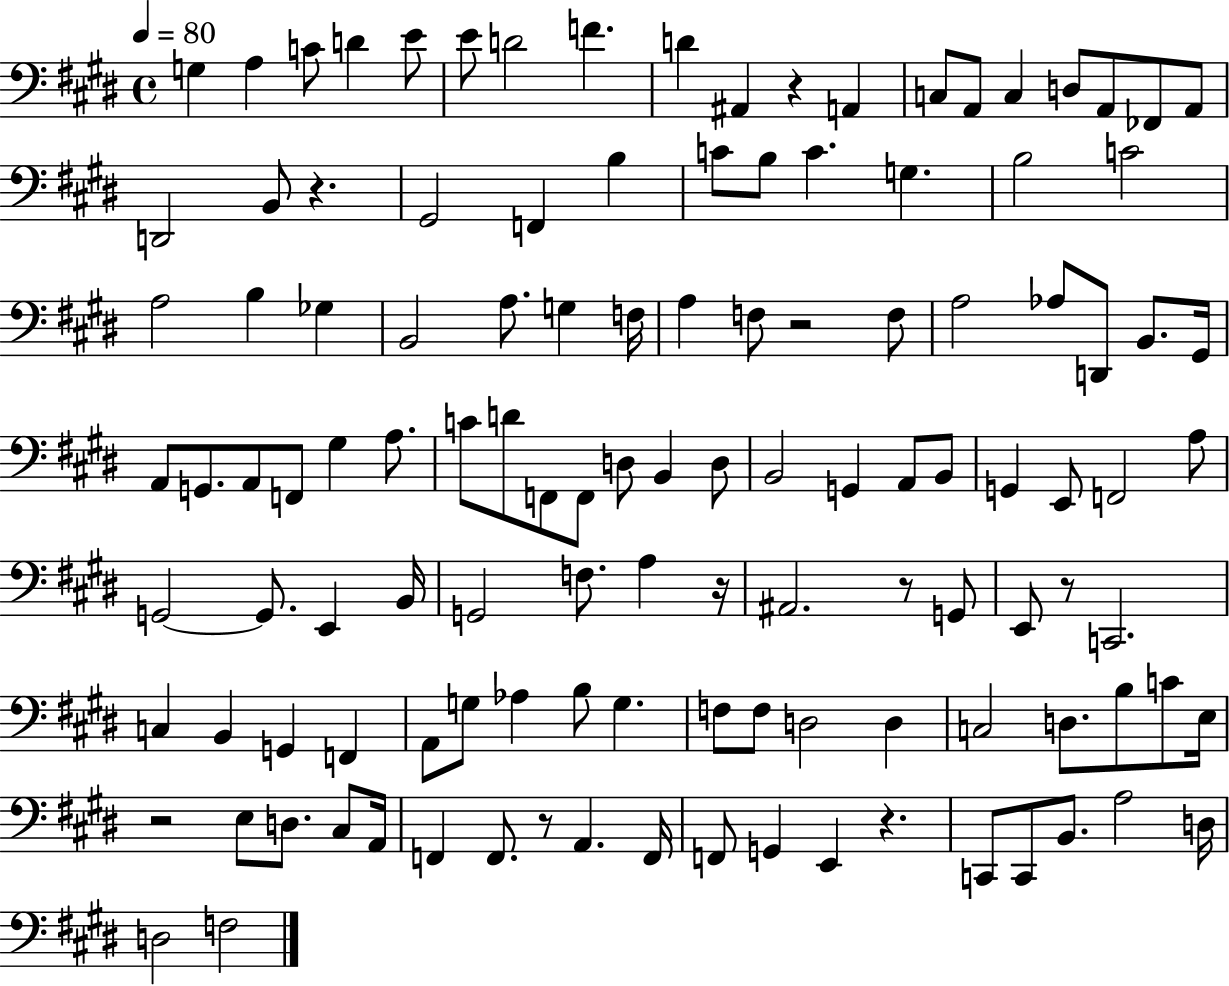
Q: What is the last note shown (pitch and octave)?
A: F3